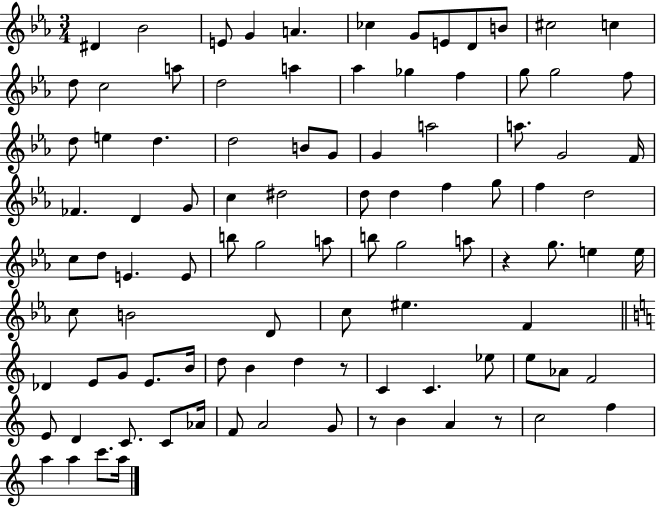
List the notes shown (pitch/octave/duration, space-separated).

D#4/q Bb4/h E4/e G4/q A4/q. Cb5/q G4/e E4/e D4/e B4/e C#5/h C5/q D5/e C5/h A5/e D5/h A5/q Ab5/q Gb5/q F5/q G5/e G5/h F5/e D5/e E5/q D5/q. D5/h B4/e G4/e G4/q A5/h A5/e. G4/h F4/s Fb4/q. D4/q G4/e C5/q D#5/h D5/e D5/q F5/q G5/e F5/q D5/h C5/e D5/e E4/q. E4/e B5/e G5/h A5/e B5/e G5/h A5/e R/q G5/e. E5/q E5/s C5/e B4/h D4/e C5/e E#5/q. F4/q Db4/q E4/e G4/e E4/e. B4/s D5/e B4/q D5/q R/e C4/q C4/q. Eb5/e E5/e Ab4/e F4/h E4/e D4/q C4/e. C4/e Ab4/s F4/e A4/h G4/e R/e B4/q A4/q R/e C5/h F5/q A5/q A5/q C6/e. A5/s